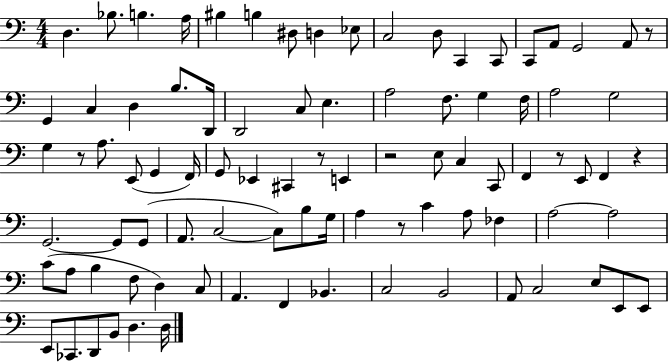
X:1
T:
M:4/4
L:1/8
K:C clef=bass
D,3 _B,3/2 =B,3 A,/2 | ^B,2 =B,2 ^D, =D,2 _E, | C,4 D, C,,2 C,, | C,, A,, G,,4 A,, z |
G,,2 C,2 D,2 B,3/2 D,,/2 | D,,4 C, E,3 | A,4 F,3/2 G,2 F,/2 | A,4 G,4 |
G,2 z A,3/2 (E,, G,,2 F,,/2) | G,, _E,,2 ^C,,2 z =E,,2 | z4 E, C,2 C,, | F,,2 z E,, F,,2 z2 |
G,,6- G,, (G,, | A,,3/2 C,4- C,) B, G,/2 | A,2 z C2 A, _F,2 | A,4- A,4 |
(C A, B,2 F, D,2) C, | A,,3 F,,2 _B,,3 | C,4 B,,4 | A,, C,4 E, E,, E,, |
E,, _C,,3/2 D,, B,, D,3 D,/2 |]